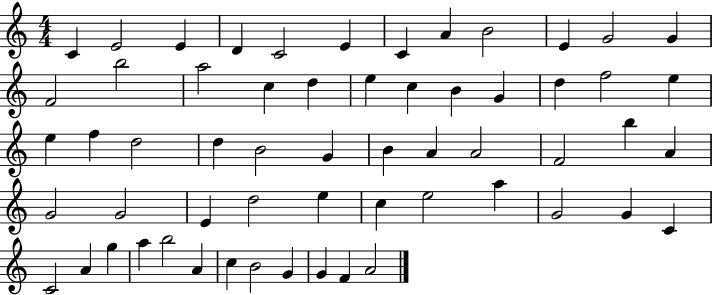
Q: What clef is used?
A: treble